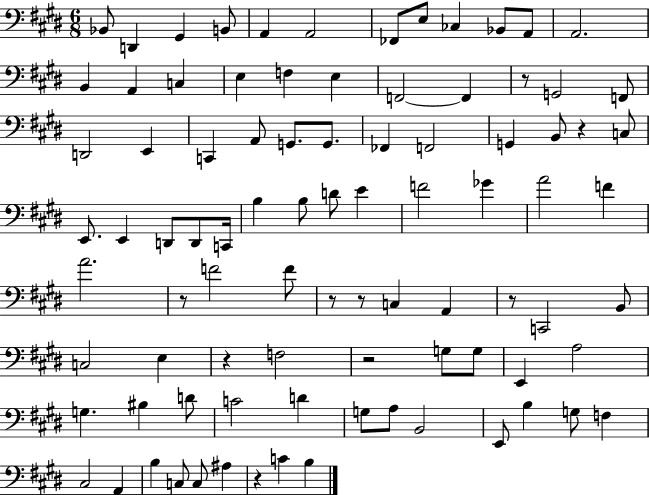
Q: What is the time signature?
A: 6/8